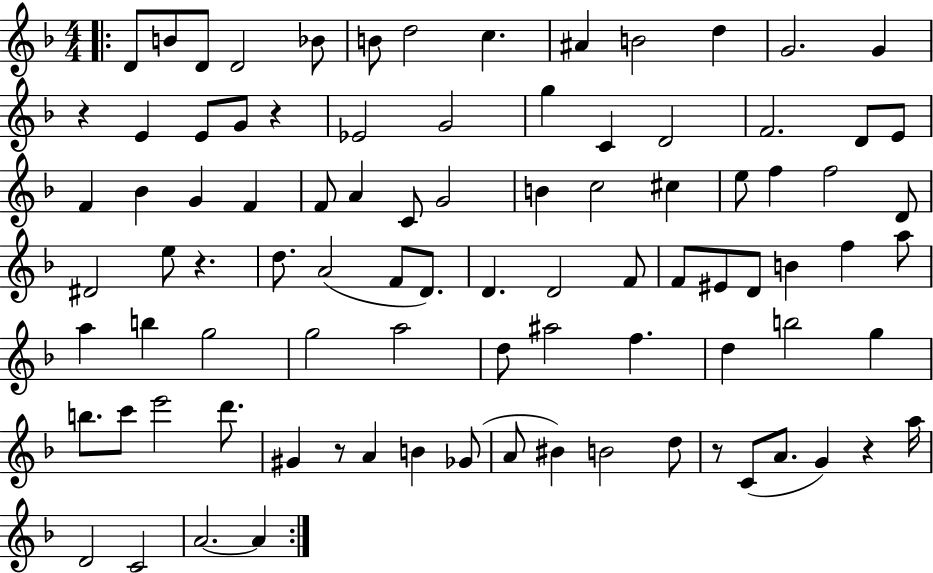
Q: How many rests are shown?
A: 6